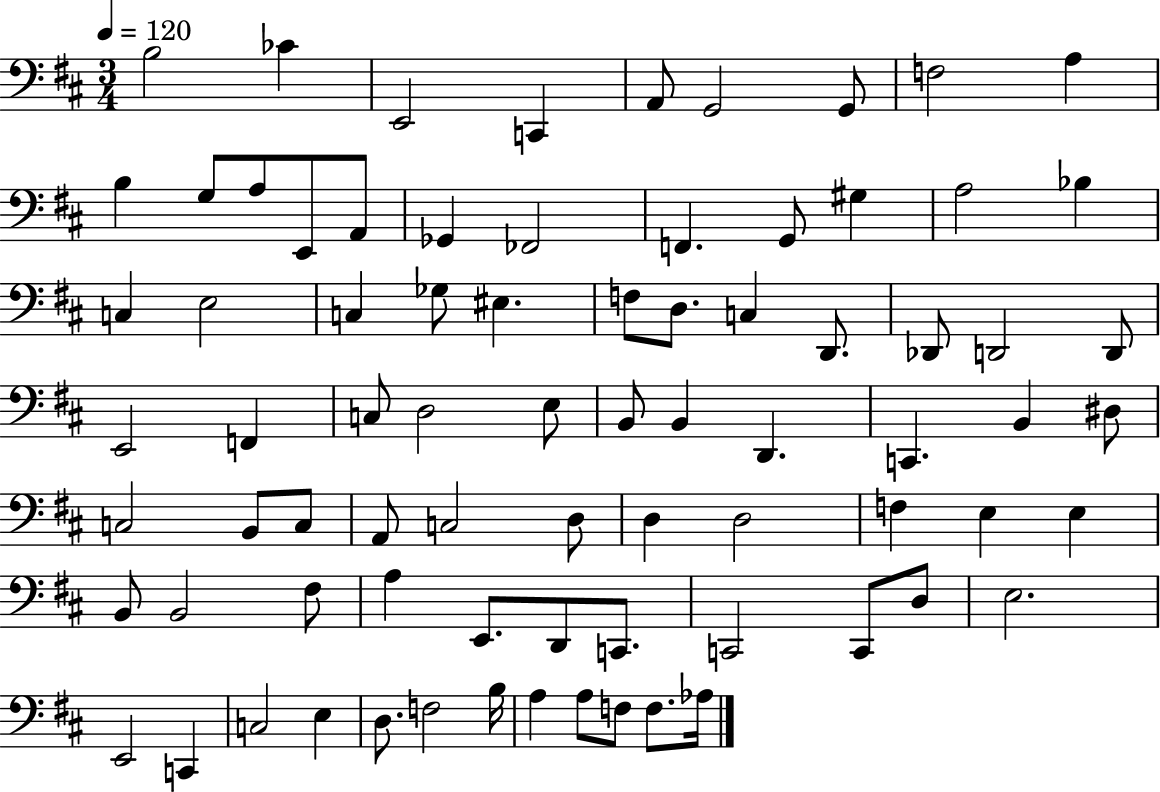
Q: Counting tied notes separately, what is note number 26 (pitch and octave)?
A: E#3